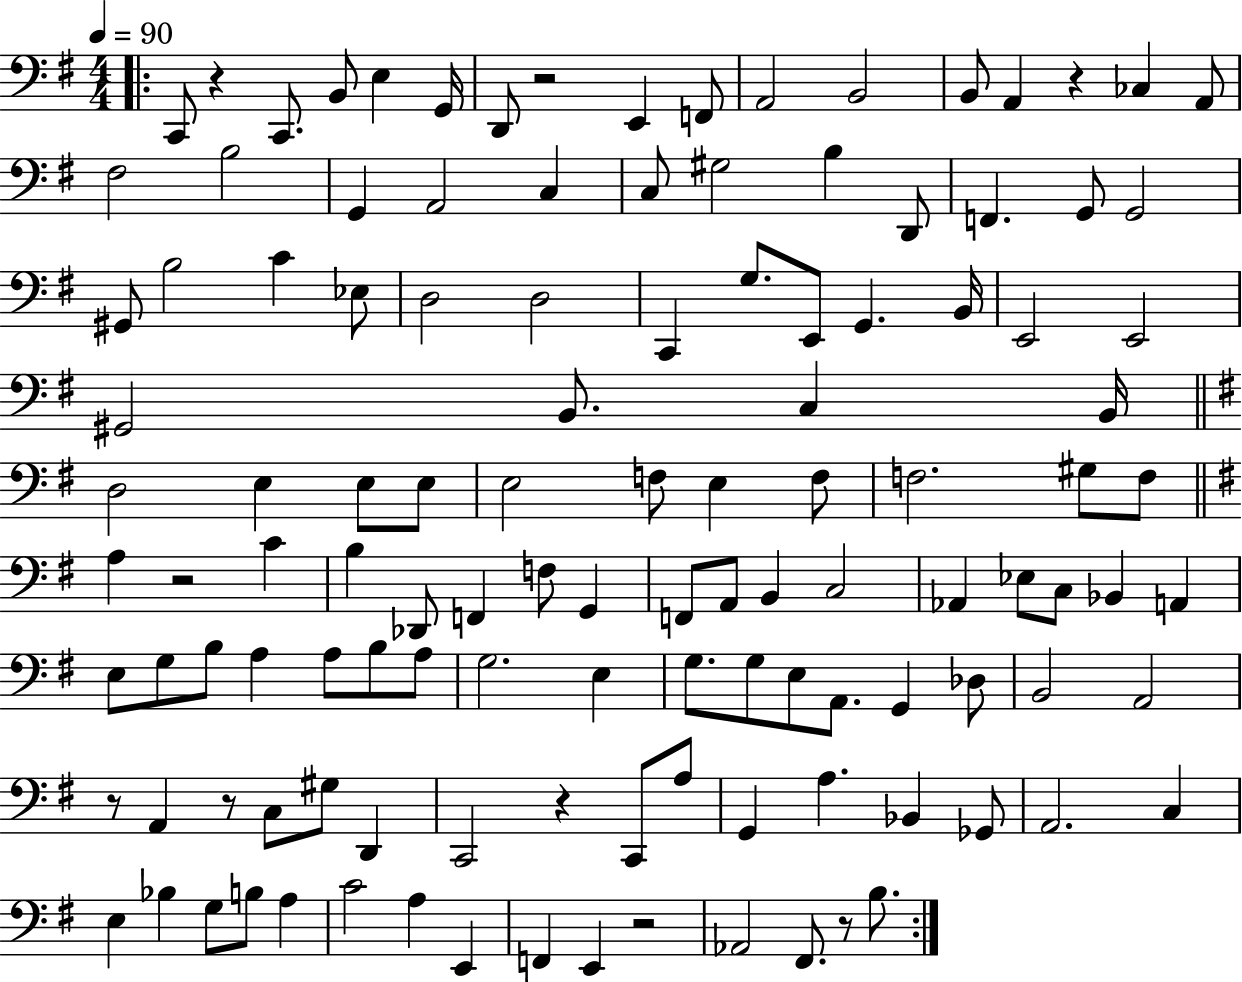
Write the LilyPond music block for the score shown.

{
  \clef bass
  \numericTimeSignature
  \time 4/4
  \key g \major
  \tempo 4 = 90
  \repeat volta 2 { \bar ".|:" c,8 r4 c,8. b,8 e4 g,16 | d,8 r2 e,4 f,8 | a,2 b,2 | b,8 a,4 r4 ces4 a,8 | \break fis2 b2 | g,4 a,2 c4 | c8 gis2 b4 d,8 | f,4. g,8 g,2 | \break gis,8 b2 c'4 ees8 | d2 d2 | c,4 g8. e,8 g,4. b,16 | e,2 e,2 | \break gis,2 b,8. c4 b,16 | \bar "||" \break \key e \minor d2 e4 e8 e8 | e2 f8 e4 f8 | f2. gis8 f8 | \bar "||" \break \key g \major a4 r2 c'4 | b4 des,8 f,4 f8 g,4 | f,8 a,8 b,4 c2 | aes,4 ees8 c8 bes,4 a,4 | \break e8 g8 b8 a4 a8 b8 a8 | g2. e4 | g8. g8 e8 a,8. g,4 des8 | b,2 a,2 | \break r8 a,4 r8 c8 gis8 d,4 | c,2 r4 c,8 a8 | g,4 a4. bes,4 ges,8 | a,2. c4 | \break e4 bes4 g8 b8 a4 | c'2 a4 e,4 | f,4 e,4 r2 | aes,2 fis,8. r8 b8. | \break }
}